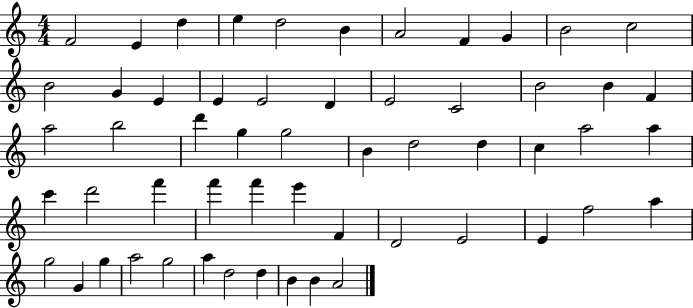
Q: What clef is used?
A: treble